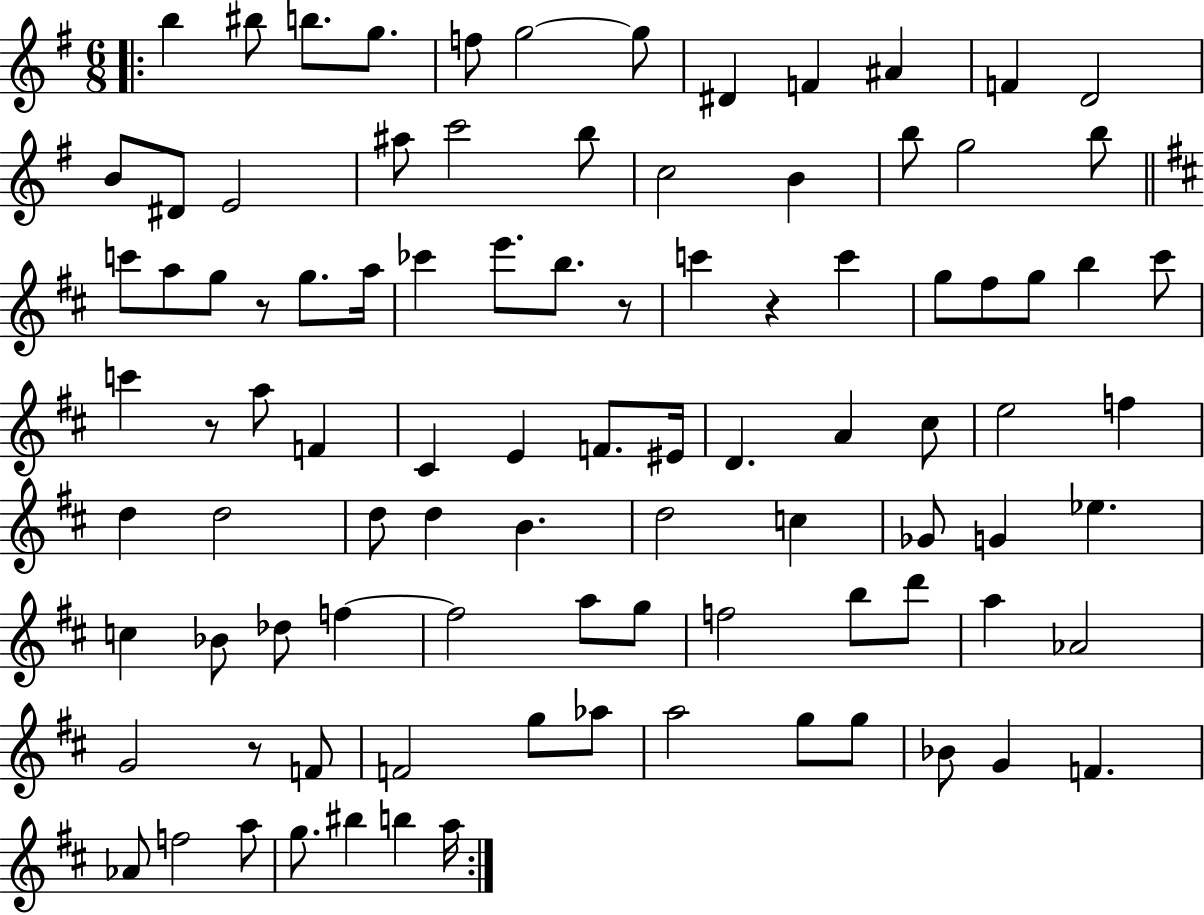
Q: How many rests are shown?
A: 5